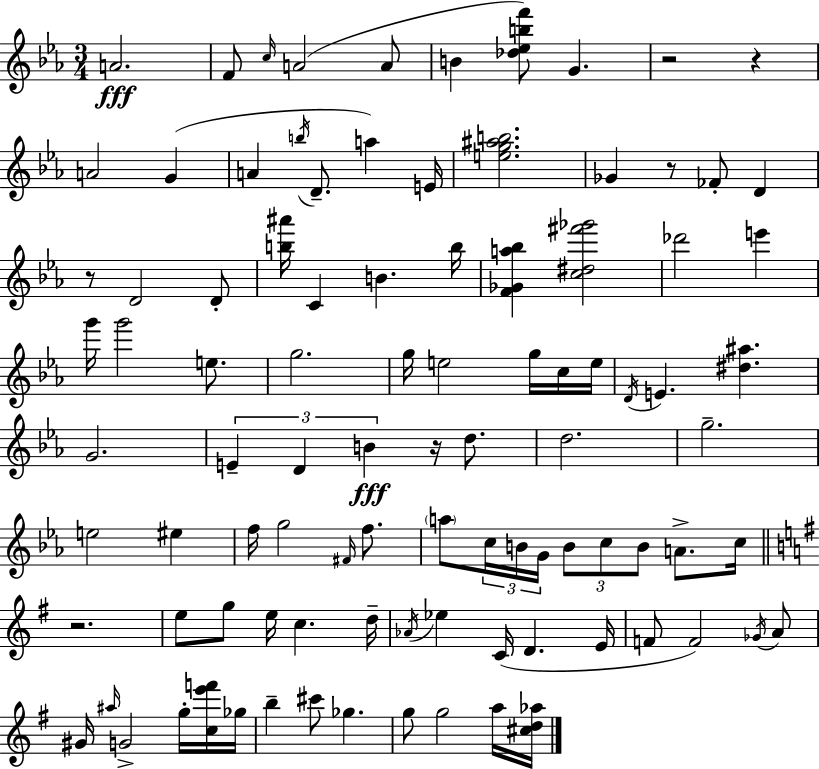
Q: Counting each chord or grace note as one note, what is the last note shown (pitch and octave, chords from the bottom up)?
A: [C#5,D5,Ab5]